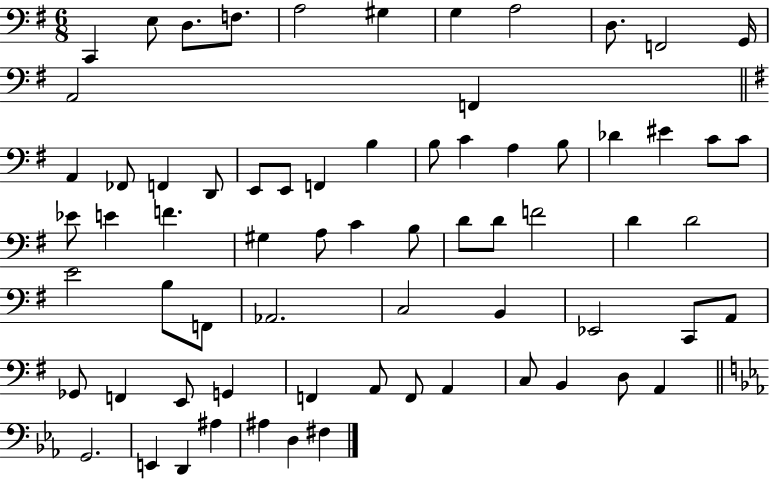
{
  \clef bass
  \numericTimeSignature
  \time 6/8
  \key g \major
  c,4 e8 d8. f8. | a2 gis4 | g4 a2 | d8. f,2 g,16 | \break a,2 f,4 | \bar "||" \break \key e \minor a,4 fes,8 f,4 d,8 | e,8 e,8 f,4 b4 | b8 c'4 a4 b8 | des'4 eis'4 c'8 c'8 | \break ees'8 e'4 f'4. | gis4 a8 c'4 b8 | d'8 d'8 f'2 | d'4 d'2 | \break e'2 b8 f,8 | aes,2. | c2 b,4 | ees,2 c,8 a,8 | \break ges,8 f,4 e,8 g,4 | f,4 a,8 f,8 a,4 | c8 b,4 d8 a,4 | \bar "||" \break \key c \minor g,2. | e,4 d,4 ais4 | ais4 d4 fis4 | \bar "|."
}